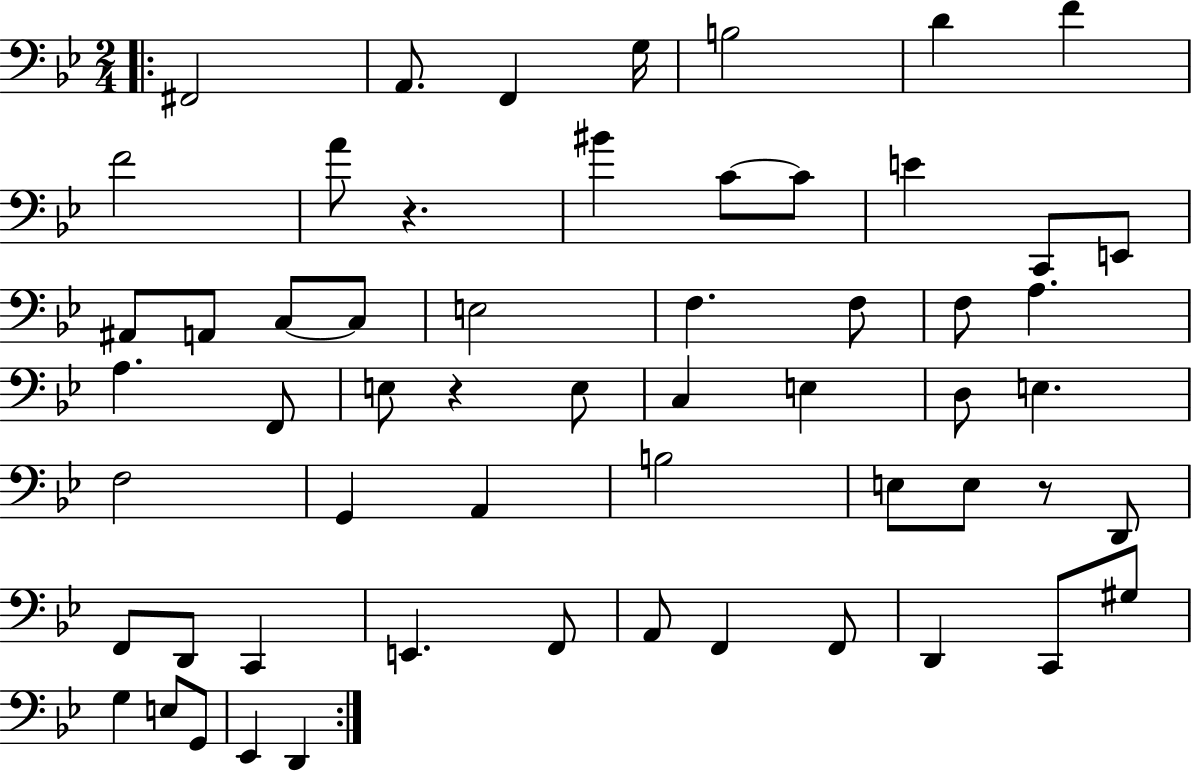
{
  \clef bass
  \numericTimeSignature
  \time 2/4
  \key bes \major
  \repeat volta 2 { \bar ".|:" fis,2 | a,8. f,4 g16 | b2 | d'4 f'4 | \break f'2 | a'8 r4. | bis'4 c'8~ c'8 | e'4 c,8 e,8 | \break ais,8 a,8 c8~ c8 | e2 | f4. f8 | f8 a4. | \break a4. f,8 | e8 r4 e8 | c4 e4 | d8 e4. | \break f2 | g,4 a,4 | b2 | e8 e8 r8 d,8 | \break f,8 d,8 c,4 | e,4. f,8 | a,8 f,4 f,8 | d,4 c,8 gis8 | \break g4 e8 g,8 | ees,4 d,4 | }
}